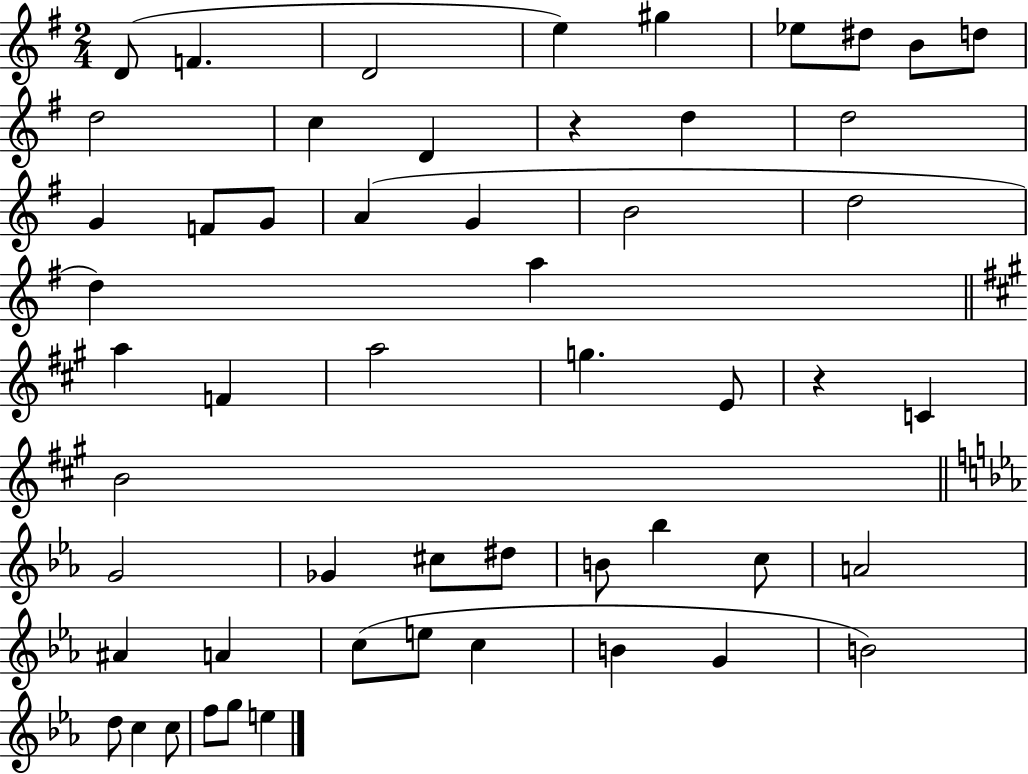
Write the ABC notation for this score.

X:1
T:
M:2/4
L:1/8
K:G
(D =F3 | D4 | e2) ^g2 | _e ^d B =d |
d4 | c2 D2 | z2 d2 | d4 |
G2 =F G | (A2 G2 | B4 | d4 |
d2) a2 ||
K:A
a2 =F2 | a4 | =g3 E | z2 =C2 |
B4 ||
K:Eb
G4 | _G2 ^c ^d | =B _b2 c | =A4 |
^A2 =A2 | (c =e c2 | =B2 G2 | =B4) |
d c2 c | f g =e2 |]